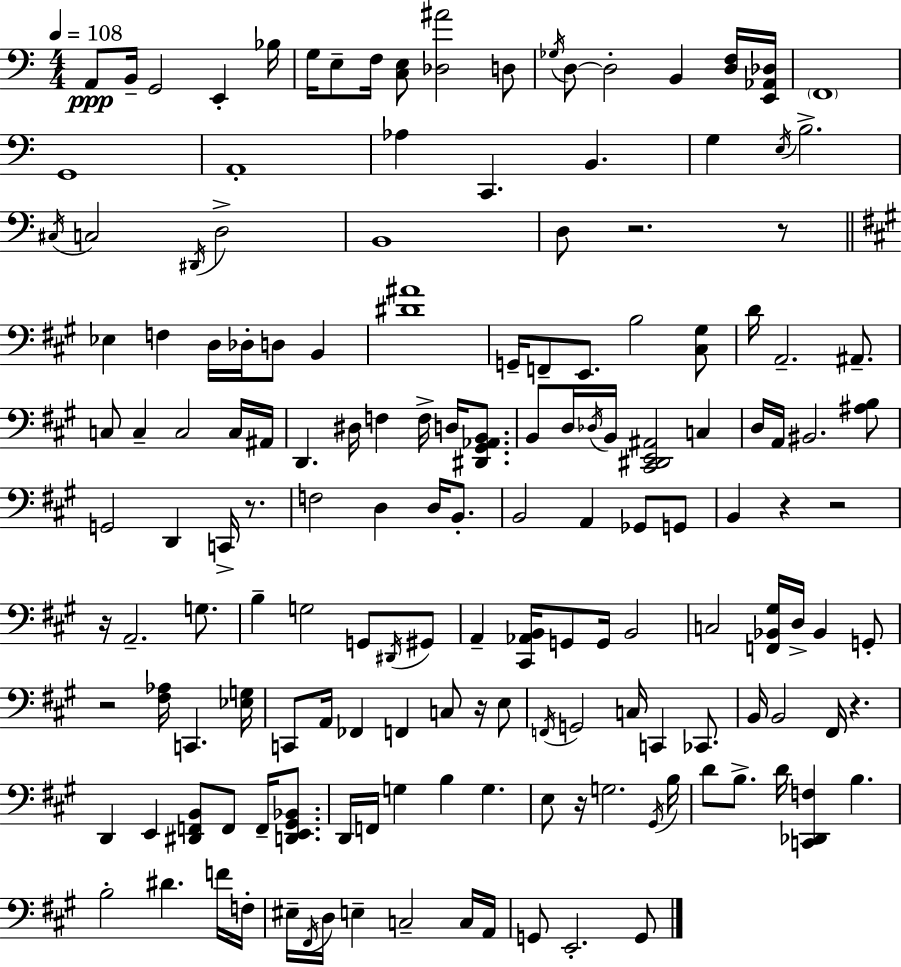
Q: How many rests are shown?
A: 10